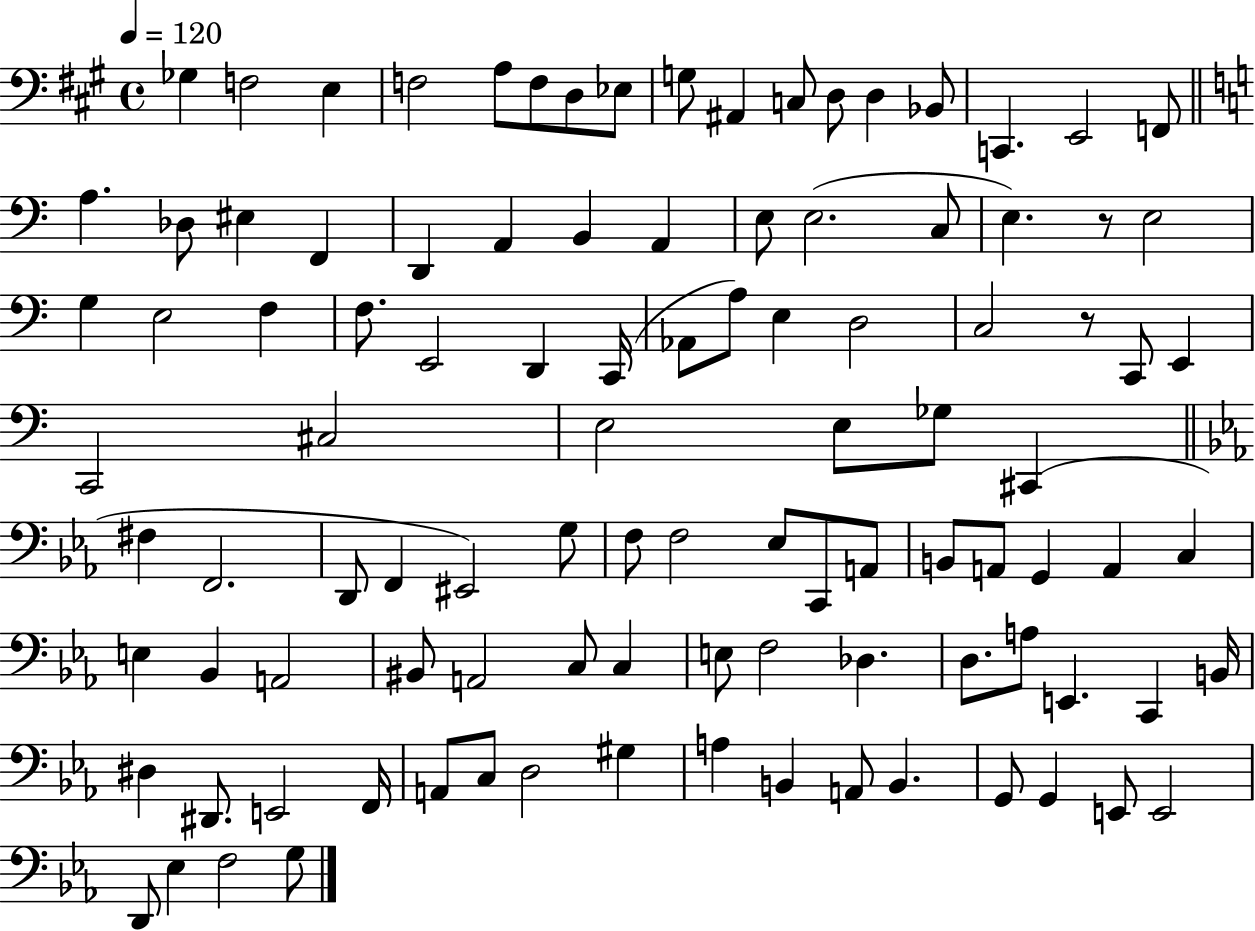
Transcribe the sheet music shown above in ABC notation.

X:1
T:
M:C
L:1/8
Q:1/4=120
K:A clef=bass
_G,2 =F,4 E,2 | =F,4 A, =F, D, _E, | =G, ^A,,2 =C, D, D,2 _B,, | =C,,3 E,,4 =F,, ||
K:Am clef=bass
A,3 _D, ^E,2 F,,2 | D,,2 A,,2 B,,2 A,,2 | E, (E,6 C, | E,3) z E,4 |
G,2 E,4 F,2 | F,3/2 E,,4 D,,2 (C,,/2 | _A,, =A,) E,2 D,4 | C,4 z C,, E,,2 |
C,,4 ^C,4 | E,4 E, _G, (^C,,2 ||
K:Eb clef=bass
^F,2 =F,,6 | D,, F,,2 ^E,,4) G, | F, F,4 E, C,, =A,, | =B,, =A,, G,,2 =A,,2 C,2 |
=E,2 B,,2 =A,,4 | ^B,, =A,,4 C, C,2 | =E, F,4 _D,3 | D,3/2 =A, =E,,3 C,,2 =B,,/2 |
^D,2 ^D,,3/2 =E,,4 F,,/2 | =A,, C, D,4 ^G,2 | =A,2 =B,,2 =A,, =B,,3 | G,, G,,2 =E,, =E,,4 |
D,, E,2 F,4 G, |]